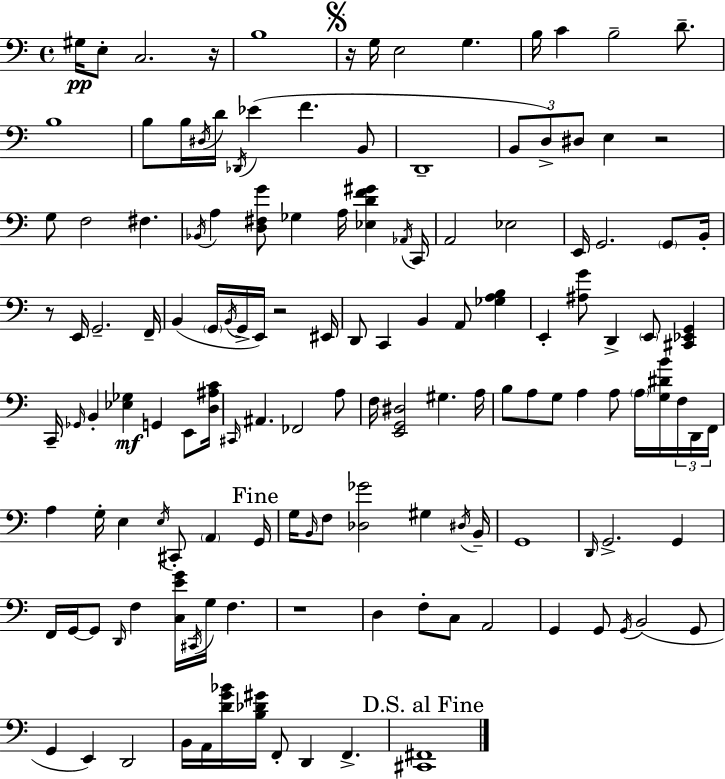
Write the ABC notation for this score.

X:1
T:
M:C
L:1/8
K:C clef=bass
!pp!^G,/2 .E, C,6 z/2 | B,8 !segno!| z/2 G,/2 E,4 G,3 | B,/2 C2 !tenuto!B,4 !tenuto!D3/2 |
B,8 | B, B,/2 {/^D,/2} =D/2 {/_D,,/2} (_E2 F3 B,, | !tenuto!D,,8 | (3B,, !accent!D,) ^D, E,2 z4 |
G, F,4 ^F,3 | {/_B,,/2} A,2 [D,^F,G] _G,2 A,/2 [_E,D=F^G]2 {/_A,,/2} C,,/2 | A,,4 _E,4 | E,,/2 G,,6 G,, .B,,/2 |
z E,,/2 !tenuto!G,,6 !tenuto!F,,/2 | (B,,2 G,,/2 {/B,,/2} !accent!G,,/2 E,,/2) z4 ^E,,/2 | D,, C,,2 B,,2 A,, [_G,A,B,]2 | .E,,2 [^A,G] !accent!D,,2 E,, [^C,,_E,,G,,]2 |
!tenuto!C,,/2 {_G,,/2} .B,,2 !mf![_E,_G,]2 =G,,2 =E,, [D,^A,C]/2 | {^C,,/2} ^A,,3 _F,,4 =A, | F,/2 [E,,G,,^D,]4 ^G,3 A,/2 | B, A, G, A,2 A, A,/2 [G,^DB]/2 (3F,/2 =D,,/2 F,,/2 |
A,2 .G,/2 E,2 {/E,/2} .^C,, A,,2 G,,/2 "^Fine"| G,/2 {B,,/2} F, [_D,_G]4 ^G,2 {/^D,/2} !tenuto!B,,/2 | G,,8 | {D,,/2} !accent!G,,6 G,,2 |
F,,/2 G,,/2- G,, {D,,/2} F,2 [C,EG]/2 {/^C,,/2} G,/2 F,3 | z8 | D,2 .F, C, A,,4 | G,,2 G,, {/G,,/2} (B,,4 G,, |
G,,2 E,,2) D,,4 | B,,/2 A,,/2 [DG_B]/2 [=B,_D^G]/2 .F,, =D,,2 !accent!F,,3 | [^C,,^F,,]8 "^D.S. al Fine"|]